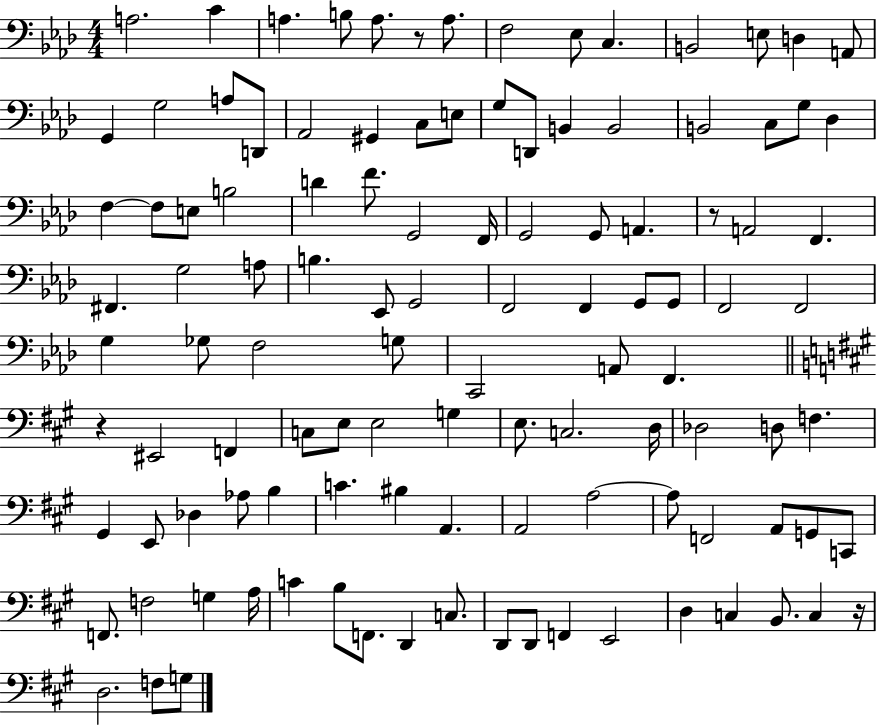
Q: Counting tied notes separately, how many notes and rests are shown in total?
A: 112